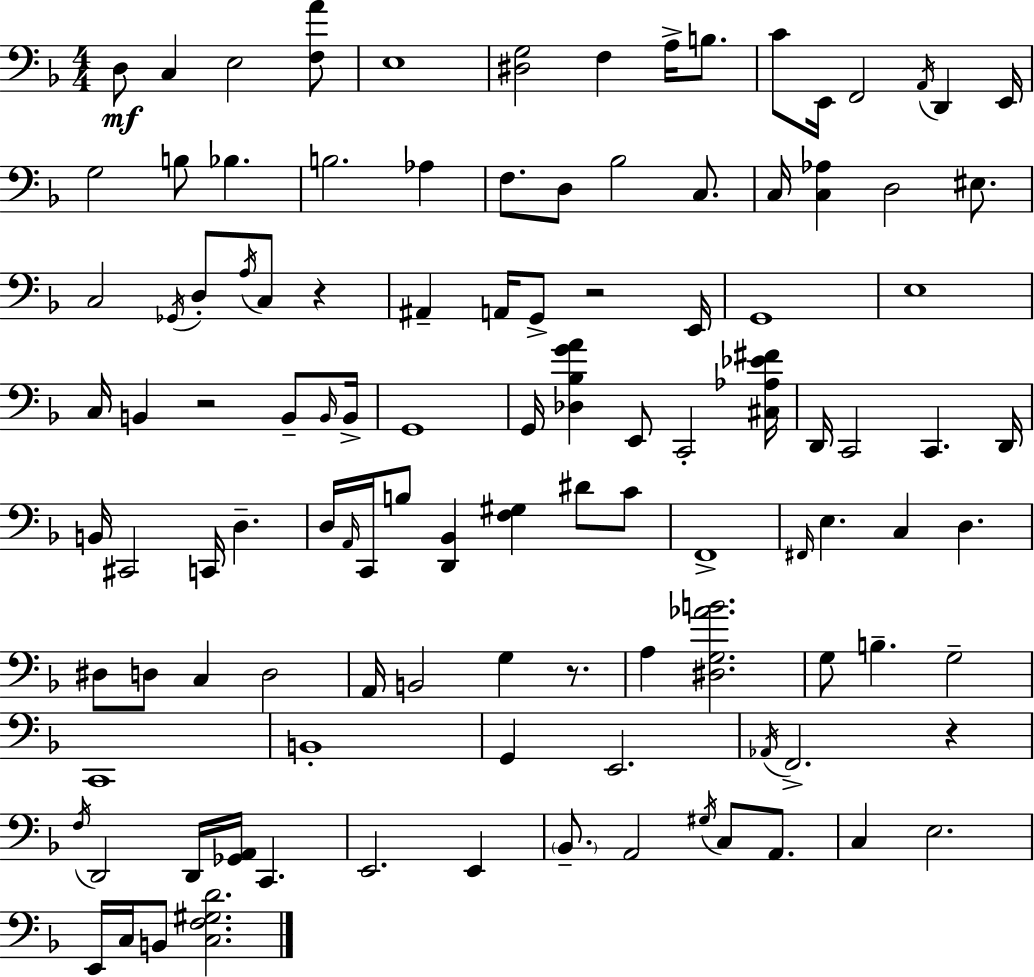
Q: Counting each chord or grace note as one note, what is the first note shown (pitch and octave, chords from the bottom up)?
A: D3